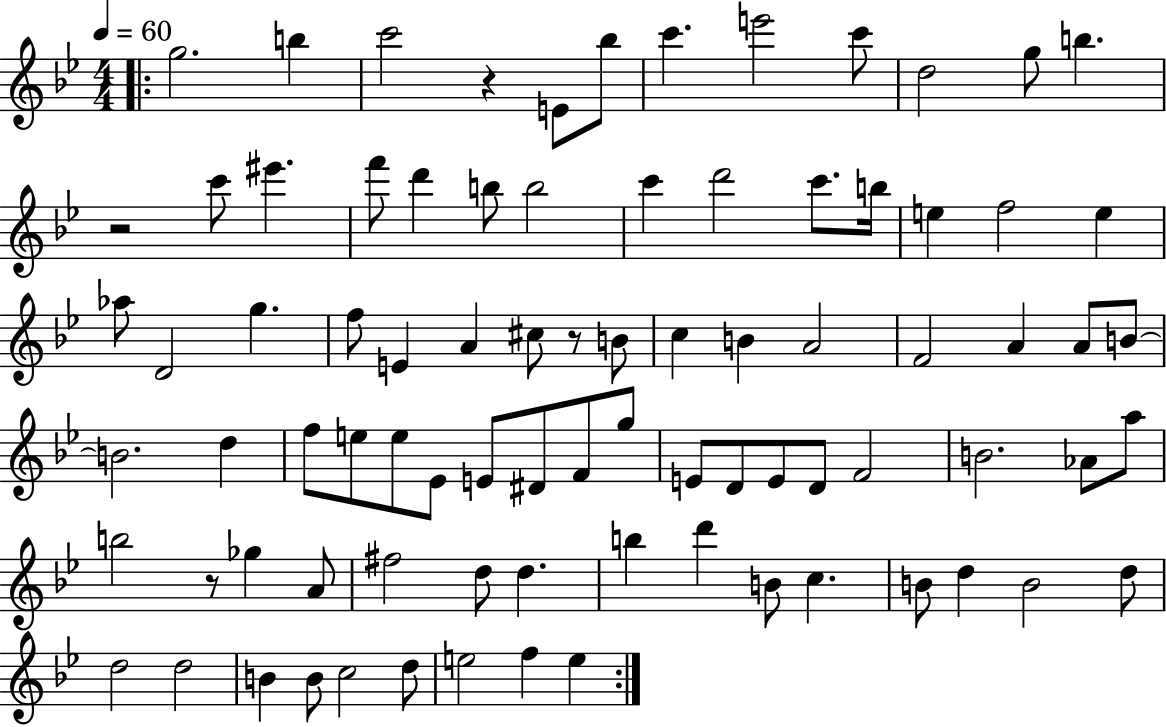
{
  \clef treble
  \numericTimeSignature
  \time 4/4
  \key bes \major
  \tempo 4 = 60
  \repeat volta 2 { \bar ".|:" g''2. b''4 | c'''2 r4 e'8 bes''8 | c'''4. e'''2 c'''8 | d''2 g''8 b''4. | \break r2 c'''8 eis'''4. | f'''8 d'''4 b''8 b''2 | c'''4 d'''2 c'''8. b''16 | e''4 f''2 e''4 | \break aes''8 d'2 g''4. | f''8 e'4 a'4 cis''8 r8 b'8 | c''4 b'4 a'2 | f'2 a'4 a'8 b'8~ | \break b'2. d''4 | f''8 e''8 e''8 ees'8 e'8 dis'8 f'8 g''8 | e'8 d'8 e'8 d'8 f'2 | b'2. aes'8 a''8 | \break b''2 r8 ges''4 a'8 | fis''2 d''8 d''4. | b''4 d'''4 b'8 c''4. | b'8 d''4 b'2 d''8 | \break d''2 d''2 | b'4 b'8 c''2 d''8 | e''2 f''4 e''4 | }
}